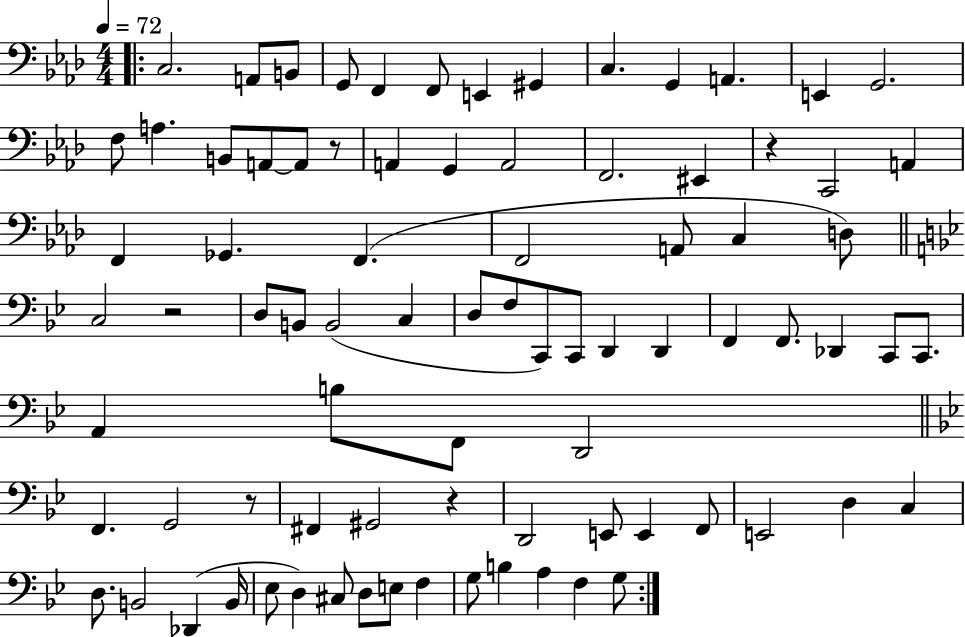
X:1
T:
M:4/4
L:1/8
Q:1/4=72
K:Ab clef=bass
|: C,6 =A,, =B,, | G,, F,,2 F,, =E,,2 ^G,,2 | C,3 G,,2 =A,,3 | =E,,2 G,,6 |
F, =A,3 =B,, =A,,- =A,, z | =A,,2 G,,2 =A,,4 | F,,6 ^E,,2 | z2 C,,4 =A,,2 |
F,,2 _G,,3 (F,,3 | F,,4 =A,, C,2 =D,) ||
K:Gm clef=bass
C,4 z4 | D, =B,, (=B,,4 C,2 | D, F, C,,) C,, D,,2 D,,2 | F,,2 F,,3/2 _D,,2 C,, C,,3/2 |
A,,2 =B, F,, D,,4 ||
K:Bb clef=bass
F,,3 G,,4 z | ^F,,2 ^G,,4 z2 | D,,4 =E,, =E,,2 F,, | =E,,4 D,2 C,2 |
D,3/2 =B,,4 (_D,,2 =B,,/2 | E, D,2) ^C, D, =E, F,2 | G, =B,2 A,2 F,2 G, :|